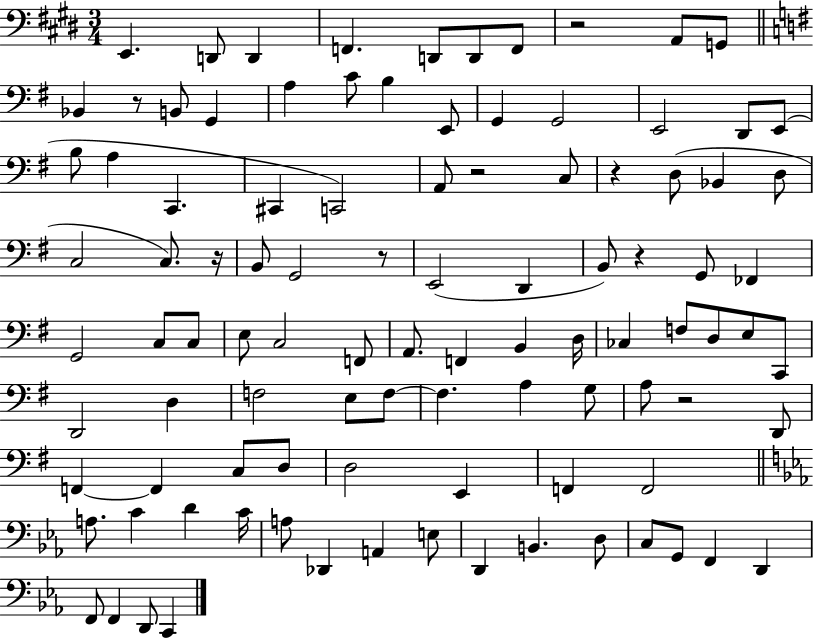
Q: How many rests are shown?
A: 8